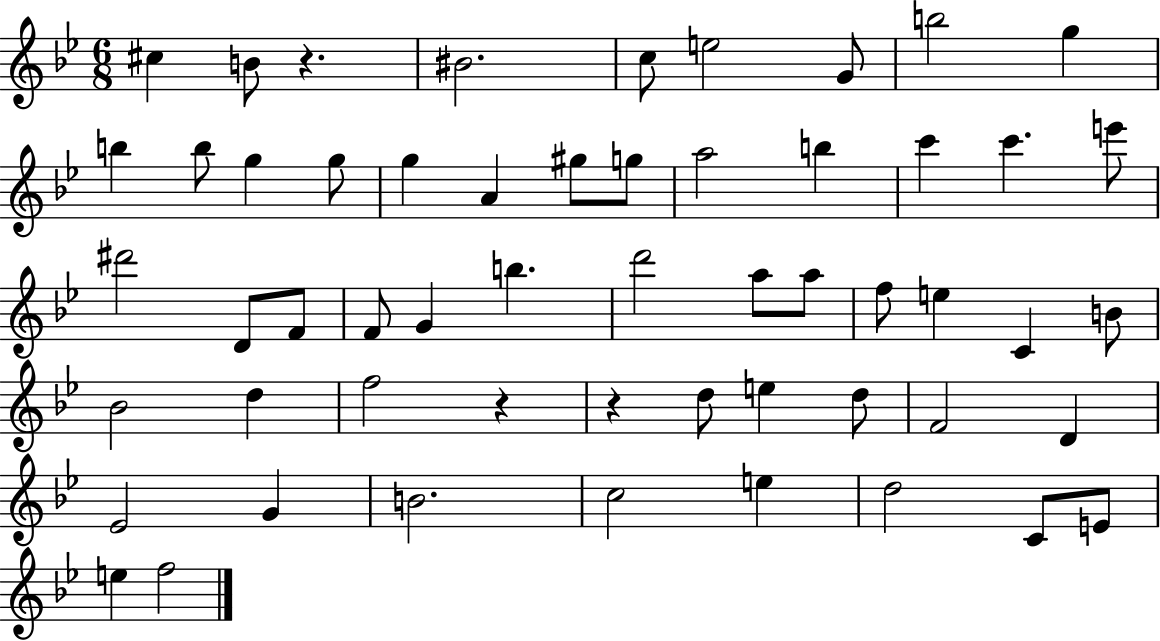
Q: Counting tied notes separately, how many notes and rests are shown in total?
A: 55